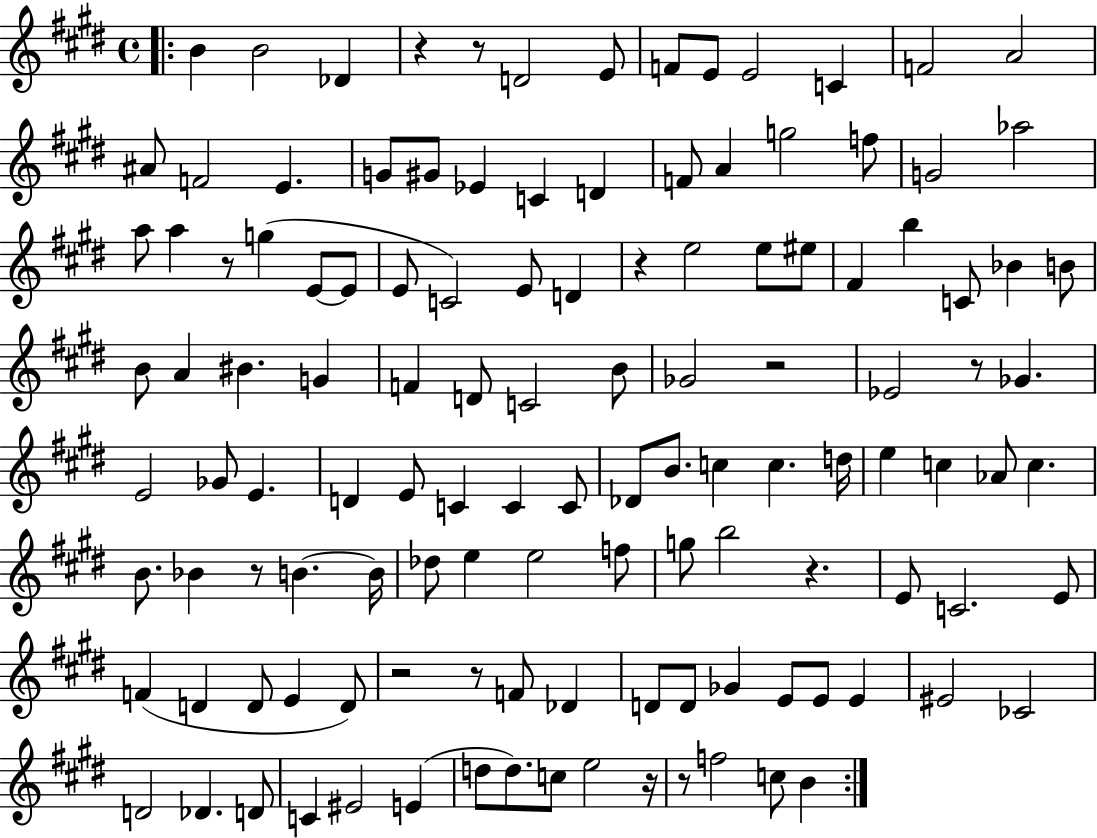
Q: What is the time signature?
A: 4/4